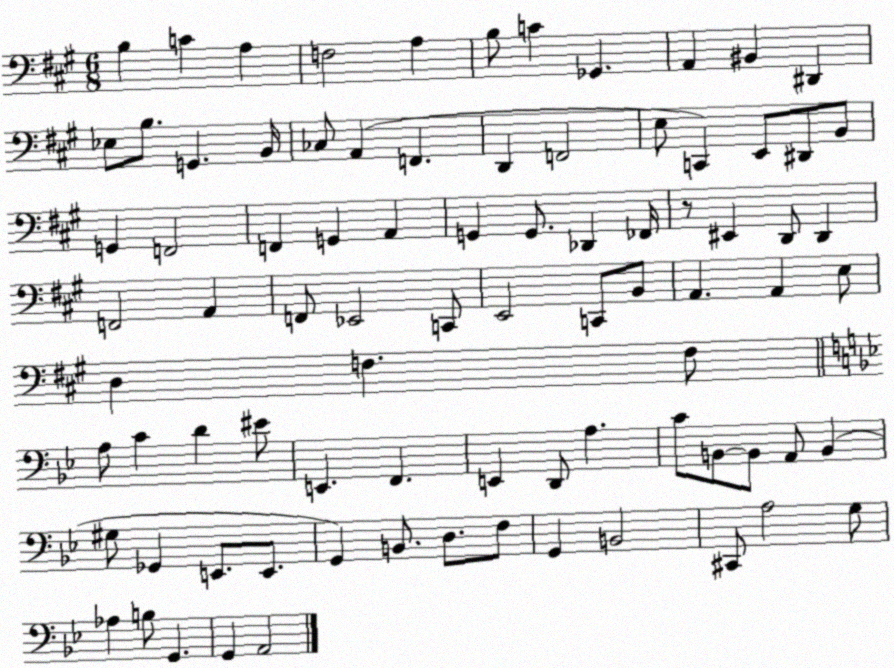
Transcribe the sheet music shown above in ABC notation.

X:1
T:
M:6/8
L:1/8
K:A clef=bass
B,2 =C2 A,2 | =F,4 A,2 | B, =C2 _G,,3 | A,,2 ^B,,2 ^D,,2 |
_E, B,3/2 =G,,3 B,,/2 | _C, (A,,2 =F,,3 | D,,2 =F,,4 | E, =C,,2) E,, ^D,, B,, |
=G,,2 =F,,4 | =F,,2 =G,,2 A,,2 | =G,,2 =G,,3/2 _D,,2 _F,,/2 | z ^E,,2 D,, D,,2 |
=F,,4 A,,2 | =F,, _E,,4 =C,, | E,,4 =C,, B,, | A,,3 A,,2 E, |
D,2 =F,3 =F, ||
K:Gm clef=bass
A, C2 D2 ^E | =E,,3 F,,3 | =E,,2 D,, A,3 | C =B,,- =B,, A,, (=B,,2 |
^G, _G,,2 =E,,3/2 =E,,3/2 | G,,2) =B,,3/2 D,3/2 F, | G,,2 =B,,4 | ^C,, A,4 G, |
_A,2 =B, G,,3 | G,,2 A,,4 |]